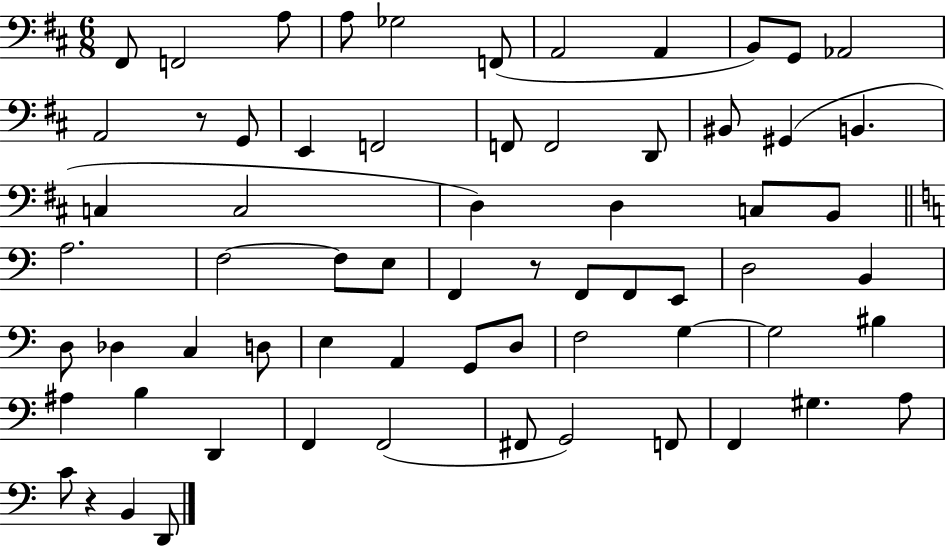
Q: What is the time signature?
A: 6/8